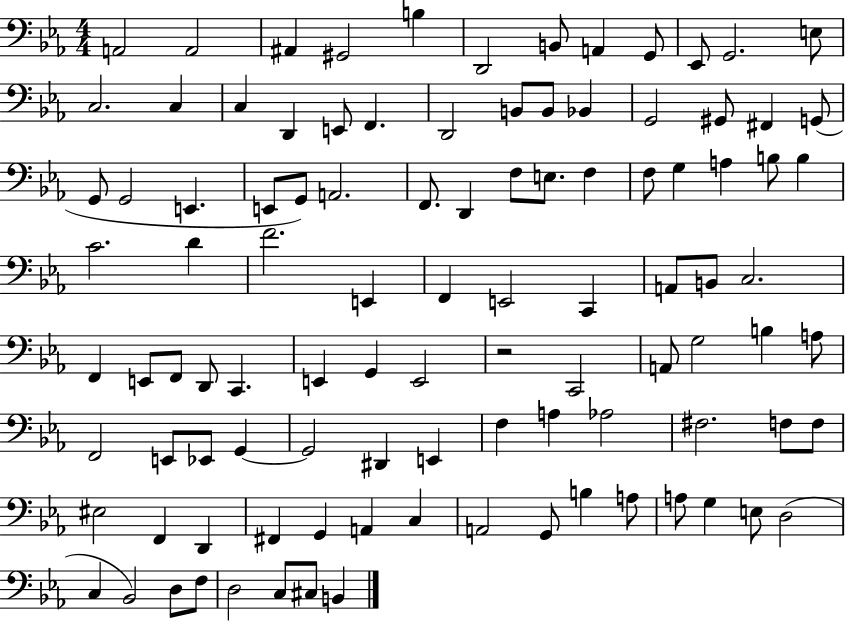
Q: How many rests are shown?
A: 1